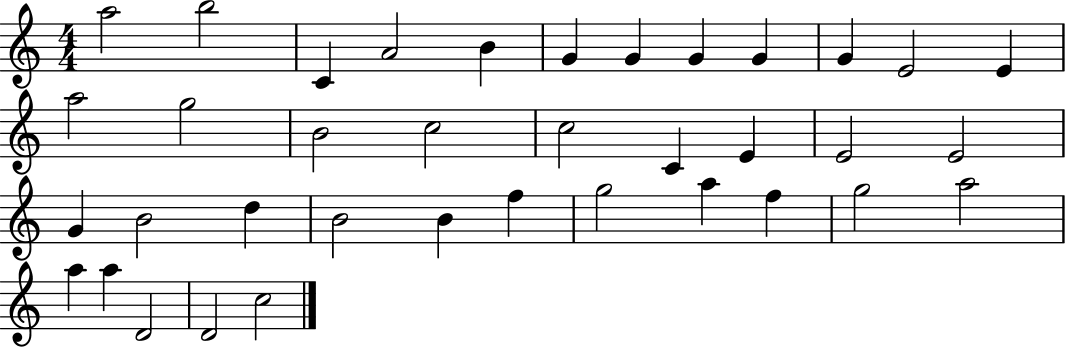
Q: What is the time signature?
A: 4/4